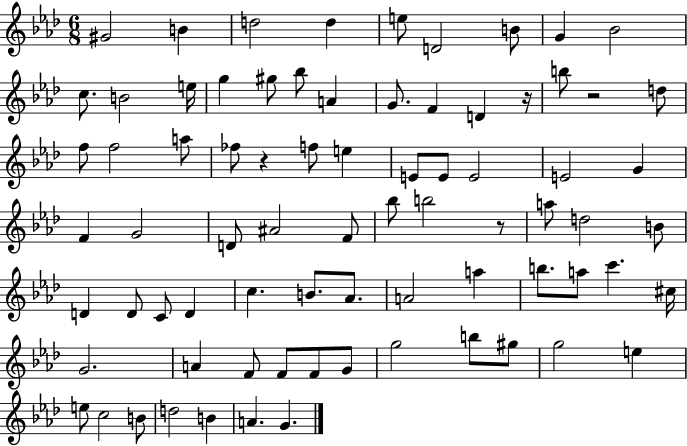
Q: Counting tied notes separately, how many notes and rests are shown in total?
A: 77